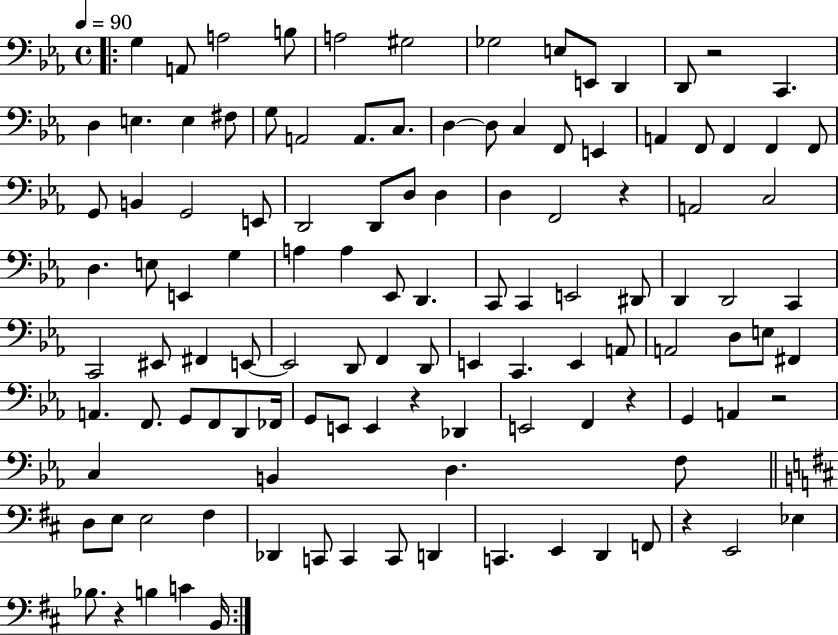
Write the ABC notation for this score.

X:1
T:
M:C
L:1/8
Q:1/4=90
K:Eb clef=bass
|: G,2 =A,, =A,4 =B, | =A,4 ^G,4 | _G,4 =E, =E,, D,,2 | D,, z4 C,,3 |
D,2 =E,3 =E,2 ^F, | G, =A,,4 =A,,3/2 C,3/2 | D,2- D, C,2 F,, =E,,2 | =A,,2 F,, F,,2 F,,2 F,, |
G,, =B,,2 G,,4 =E,, | D,,4 D,, D, D,2 | D,2 F,,4 z2 | =A,,4 C,4 |
D,3 =E, =E,,2 G,2 | =A,2 =A,2 E,, D,,3 | C,, C,,2 =E,,4 ^D,, | D,,2 D,,4 C,,2 |
C,,4 ^E,, ^F,,2 =E,,- | =E,,4 D,, F,,2 D,, | =E,,2 C,,3 =E,,2 =A,, | =A,,4 D, =E, ^F,,2 |
=A,,3 F,,3/2 G,, F,, D,, _F,,/2 | G,, =E,, =E,,2 z2 _D,,2 | =E,,4 F,,2 z2 | G,,2 =A,,2 z4 |
C,2 =B,,2 D,3 F, ||
K:D clef=bass
D, E, E,4 F,2 | _D,,2 =C,, =C,,2 =C,, =D,,2 | =C,,3 E,,2 D,,2 =F,, | z2 E,,4 _E,2 |
_B,3/2 z2 =B,2 =C2 =B,,/2 :|